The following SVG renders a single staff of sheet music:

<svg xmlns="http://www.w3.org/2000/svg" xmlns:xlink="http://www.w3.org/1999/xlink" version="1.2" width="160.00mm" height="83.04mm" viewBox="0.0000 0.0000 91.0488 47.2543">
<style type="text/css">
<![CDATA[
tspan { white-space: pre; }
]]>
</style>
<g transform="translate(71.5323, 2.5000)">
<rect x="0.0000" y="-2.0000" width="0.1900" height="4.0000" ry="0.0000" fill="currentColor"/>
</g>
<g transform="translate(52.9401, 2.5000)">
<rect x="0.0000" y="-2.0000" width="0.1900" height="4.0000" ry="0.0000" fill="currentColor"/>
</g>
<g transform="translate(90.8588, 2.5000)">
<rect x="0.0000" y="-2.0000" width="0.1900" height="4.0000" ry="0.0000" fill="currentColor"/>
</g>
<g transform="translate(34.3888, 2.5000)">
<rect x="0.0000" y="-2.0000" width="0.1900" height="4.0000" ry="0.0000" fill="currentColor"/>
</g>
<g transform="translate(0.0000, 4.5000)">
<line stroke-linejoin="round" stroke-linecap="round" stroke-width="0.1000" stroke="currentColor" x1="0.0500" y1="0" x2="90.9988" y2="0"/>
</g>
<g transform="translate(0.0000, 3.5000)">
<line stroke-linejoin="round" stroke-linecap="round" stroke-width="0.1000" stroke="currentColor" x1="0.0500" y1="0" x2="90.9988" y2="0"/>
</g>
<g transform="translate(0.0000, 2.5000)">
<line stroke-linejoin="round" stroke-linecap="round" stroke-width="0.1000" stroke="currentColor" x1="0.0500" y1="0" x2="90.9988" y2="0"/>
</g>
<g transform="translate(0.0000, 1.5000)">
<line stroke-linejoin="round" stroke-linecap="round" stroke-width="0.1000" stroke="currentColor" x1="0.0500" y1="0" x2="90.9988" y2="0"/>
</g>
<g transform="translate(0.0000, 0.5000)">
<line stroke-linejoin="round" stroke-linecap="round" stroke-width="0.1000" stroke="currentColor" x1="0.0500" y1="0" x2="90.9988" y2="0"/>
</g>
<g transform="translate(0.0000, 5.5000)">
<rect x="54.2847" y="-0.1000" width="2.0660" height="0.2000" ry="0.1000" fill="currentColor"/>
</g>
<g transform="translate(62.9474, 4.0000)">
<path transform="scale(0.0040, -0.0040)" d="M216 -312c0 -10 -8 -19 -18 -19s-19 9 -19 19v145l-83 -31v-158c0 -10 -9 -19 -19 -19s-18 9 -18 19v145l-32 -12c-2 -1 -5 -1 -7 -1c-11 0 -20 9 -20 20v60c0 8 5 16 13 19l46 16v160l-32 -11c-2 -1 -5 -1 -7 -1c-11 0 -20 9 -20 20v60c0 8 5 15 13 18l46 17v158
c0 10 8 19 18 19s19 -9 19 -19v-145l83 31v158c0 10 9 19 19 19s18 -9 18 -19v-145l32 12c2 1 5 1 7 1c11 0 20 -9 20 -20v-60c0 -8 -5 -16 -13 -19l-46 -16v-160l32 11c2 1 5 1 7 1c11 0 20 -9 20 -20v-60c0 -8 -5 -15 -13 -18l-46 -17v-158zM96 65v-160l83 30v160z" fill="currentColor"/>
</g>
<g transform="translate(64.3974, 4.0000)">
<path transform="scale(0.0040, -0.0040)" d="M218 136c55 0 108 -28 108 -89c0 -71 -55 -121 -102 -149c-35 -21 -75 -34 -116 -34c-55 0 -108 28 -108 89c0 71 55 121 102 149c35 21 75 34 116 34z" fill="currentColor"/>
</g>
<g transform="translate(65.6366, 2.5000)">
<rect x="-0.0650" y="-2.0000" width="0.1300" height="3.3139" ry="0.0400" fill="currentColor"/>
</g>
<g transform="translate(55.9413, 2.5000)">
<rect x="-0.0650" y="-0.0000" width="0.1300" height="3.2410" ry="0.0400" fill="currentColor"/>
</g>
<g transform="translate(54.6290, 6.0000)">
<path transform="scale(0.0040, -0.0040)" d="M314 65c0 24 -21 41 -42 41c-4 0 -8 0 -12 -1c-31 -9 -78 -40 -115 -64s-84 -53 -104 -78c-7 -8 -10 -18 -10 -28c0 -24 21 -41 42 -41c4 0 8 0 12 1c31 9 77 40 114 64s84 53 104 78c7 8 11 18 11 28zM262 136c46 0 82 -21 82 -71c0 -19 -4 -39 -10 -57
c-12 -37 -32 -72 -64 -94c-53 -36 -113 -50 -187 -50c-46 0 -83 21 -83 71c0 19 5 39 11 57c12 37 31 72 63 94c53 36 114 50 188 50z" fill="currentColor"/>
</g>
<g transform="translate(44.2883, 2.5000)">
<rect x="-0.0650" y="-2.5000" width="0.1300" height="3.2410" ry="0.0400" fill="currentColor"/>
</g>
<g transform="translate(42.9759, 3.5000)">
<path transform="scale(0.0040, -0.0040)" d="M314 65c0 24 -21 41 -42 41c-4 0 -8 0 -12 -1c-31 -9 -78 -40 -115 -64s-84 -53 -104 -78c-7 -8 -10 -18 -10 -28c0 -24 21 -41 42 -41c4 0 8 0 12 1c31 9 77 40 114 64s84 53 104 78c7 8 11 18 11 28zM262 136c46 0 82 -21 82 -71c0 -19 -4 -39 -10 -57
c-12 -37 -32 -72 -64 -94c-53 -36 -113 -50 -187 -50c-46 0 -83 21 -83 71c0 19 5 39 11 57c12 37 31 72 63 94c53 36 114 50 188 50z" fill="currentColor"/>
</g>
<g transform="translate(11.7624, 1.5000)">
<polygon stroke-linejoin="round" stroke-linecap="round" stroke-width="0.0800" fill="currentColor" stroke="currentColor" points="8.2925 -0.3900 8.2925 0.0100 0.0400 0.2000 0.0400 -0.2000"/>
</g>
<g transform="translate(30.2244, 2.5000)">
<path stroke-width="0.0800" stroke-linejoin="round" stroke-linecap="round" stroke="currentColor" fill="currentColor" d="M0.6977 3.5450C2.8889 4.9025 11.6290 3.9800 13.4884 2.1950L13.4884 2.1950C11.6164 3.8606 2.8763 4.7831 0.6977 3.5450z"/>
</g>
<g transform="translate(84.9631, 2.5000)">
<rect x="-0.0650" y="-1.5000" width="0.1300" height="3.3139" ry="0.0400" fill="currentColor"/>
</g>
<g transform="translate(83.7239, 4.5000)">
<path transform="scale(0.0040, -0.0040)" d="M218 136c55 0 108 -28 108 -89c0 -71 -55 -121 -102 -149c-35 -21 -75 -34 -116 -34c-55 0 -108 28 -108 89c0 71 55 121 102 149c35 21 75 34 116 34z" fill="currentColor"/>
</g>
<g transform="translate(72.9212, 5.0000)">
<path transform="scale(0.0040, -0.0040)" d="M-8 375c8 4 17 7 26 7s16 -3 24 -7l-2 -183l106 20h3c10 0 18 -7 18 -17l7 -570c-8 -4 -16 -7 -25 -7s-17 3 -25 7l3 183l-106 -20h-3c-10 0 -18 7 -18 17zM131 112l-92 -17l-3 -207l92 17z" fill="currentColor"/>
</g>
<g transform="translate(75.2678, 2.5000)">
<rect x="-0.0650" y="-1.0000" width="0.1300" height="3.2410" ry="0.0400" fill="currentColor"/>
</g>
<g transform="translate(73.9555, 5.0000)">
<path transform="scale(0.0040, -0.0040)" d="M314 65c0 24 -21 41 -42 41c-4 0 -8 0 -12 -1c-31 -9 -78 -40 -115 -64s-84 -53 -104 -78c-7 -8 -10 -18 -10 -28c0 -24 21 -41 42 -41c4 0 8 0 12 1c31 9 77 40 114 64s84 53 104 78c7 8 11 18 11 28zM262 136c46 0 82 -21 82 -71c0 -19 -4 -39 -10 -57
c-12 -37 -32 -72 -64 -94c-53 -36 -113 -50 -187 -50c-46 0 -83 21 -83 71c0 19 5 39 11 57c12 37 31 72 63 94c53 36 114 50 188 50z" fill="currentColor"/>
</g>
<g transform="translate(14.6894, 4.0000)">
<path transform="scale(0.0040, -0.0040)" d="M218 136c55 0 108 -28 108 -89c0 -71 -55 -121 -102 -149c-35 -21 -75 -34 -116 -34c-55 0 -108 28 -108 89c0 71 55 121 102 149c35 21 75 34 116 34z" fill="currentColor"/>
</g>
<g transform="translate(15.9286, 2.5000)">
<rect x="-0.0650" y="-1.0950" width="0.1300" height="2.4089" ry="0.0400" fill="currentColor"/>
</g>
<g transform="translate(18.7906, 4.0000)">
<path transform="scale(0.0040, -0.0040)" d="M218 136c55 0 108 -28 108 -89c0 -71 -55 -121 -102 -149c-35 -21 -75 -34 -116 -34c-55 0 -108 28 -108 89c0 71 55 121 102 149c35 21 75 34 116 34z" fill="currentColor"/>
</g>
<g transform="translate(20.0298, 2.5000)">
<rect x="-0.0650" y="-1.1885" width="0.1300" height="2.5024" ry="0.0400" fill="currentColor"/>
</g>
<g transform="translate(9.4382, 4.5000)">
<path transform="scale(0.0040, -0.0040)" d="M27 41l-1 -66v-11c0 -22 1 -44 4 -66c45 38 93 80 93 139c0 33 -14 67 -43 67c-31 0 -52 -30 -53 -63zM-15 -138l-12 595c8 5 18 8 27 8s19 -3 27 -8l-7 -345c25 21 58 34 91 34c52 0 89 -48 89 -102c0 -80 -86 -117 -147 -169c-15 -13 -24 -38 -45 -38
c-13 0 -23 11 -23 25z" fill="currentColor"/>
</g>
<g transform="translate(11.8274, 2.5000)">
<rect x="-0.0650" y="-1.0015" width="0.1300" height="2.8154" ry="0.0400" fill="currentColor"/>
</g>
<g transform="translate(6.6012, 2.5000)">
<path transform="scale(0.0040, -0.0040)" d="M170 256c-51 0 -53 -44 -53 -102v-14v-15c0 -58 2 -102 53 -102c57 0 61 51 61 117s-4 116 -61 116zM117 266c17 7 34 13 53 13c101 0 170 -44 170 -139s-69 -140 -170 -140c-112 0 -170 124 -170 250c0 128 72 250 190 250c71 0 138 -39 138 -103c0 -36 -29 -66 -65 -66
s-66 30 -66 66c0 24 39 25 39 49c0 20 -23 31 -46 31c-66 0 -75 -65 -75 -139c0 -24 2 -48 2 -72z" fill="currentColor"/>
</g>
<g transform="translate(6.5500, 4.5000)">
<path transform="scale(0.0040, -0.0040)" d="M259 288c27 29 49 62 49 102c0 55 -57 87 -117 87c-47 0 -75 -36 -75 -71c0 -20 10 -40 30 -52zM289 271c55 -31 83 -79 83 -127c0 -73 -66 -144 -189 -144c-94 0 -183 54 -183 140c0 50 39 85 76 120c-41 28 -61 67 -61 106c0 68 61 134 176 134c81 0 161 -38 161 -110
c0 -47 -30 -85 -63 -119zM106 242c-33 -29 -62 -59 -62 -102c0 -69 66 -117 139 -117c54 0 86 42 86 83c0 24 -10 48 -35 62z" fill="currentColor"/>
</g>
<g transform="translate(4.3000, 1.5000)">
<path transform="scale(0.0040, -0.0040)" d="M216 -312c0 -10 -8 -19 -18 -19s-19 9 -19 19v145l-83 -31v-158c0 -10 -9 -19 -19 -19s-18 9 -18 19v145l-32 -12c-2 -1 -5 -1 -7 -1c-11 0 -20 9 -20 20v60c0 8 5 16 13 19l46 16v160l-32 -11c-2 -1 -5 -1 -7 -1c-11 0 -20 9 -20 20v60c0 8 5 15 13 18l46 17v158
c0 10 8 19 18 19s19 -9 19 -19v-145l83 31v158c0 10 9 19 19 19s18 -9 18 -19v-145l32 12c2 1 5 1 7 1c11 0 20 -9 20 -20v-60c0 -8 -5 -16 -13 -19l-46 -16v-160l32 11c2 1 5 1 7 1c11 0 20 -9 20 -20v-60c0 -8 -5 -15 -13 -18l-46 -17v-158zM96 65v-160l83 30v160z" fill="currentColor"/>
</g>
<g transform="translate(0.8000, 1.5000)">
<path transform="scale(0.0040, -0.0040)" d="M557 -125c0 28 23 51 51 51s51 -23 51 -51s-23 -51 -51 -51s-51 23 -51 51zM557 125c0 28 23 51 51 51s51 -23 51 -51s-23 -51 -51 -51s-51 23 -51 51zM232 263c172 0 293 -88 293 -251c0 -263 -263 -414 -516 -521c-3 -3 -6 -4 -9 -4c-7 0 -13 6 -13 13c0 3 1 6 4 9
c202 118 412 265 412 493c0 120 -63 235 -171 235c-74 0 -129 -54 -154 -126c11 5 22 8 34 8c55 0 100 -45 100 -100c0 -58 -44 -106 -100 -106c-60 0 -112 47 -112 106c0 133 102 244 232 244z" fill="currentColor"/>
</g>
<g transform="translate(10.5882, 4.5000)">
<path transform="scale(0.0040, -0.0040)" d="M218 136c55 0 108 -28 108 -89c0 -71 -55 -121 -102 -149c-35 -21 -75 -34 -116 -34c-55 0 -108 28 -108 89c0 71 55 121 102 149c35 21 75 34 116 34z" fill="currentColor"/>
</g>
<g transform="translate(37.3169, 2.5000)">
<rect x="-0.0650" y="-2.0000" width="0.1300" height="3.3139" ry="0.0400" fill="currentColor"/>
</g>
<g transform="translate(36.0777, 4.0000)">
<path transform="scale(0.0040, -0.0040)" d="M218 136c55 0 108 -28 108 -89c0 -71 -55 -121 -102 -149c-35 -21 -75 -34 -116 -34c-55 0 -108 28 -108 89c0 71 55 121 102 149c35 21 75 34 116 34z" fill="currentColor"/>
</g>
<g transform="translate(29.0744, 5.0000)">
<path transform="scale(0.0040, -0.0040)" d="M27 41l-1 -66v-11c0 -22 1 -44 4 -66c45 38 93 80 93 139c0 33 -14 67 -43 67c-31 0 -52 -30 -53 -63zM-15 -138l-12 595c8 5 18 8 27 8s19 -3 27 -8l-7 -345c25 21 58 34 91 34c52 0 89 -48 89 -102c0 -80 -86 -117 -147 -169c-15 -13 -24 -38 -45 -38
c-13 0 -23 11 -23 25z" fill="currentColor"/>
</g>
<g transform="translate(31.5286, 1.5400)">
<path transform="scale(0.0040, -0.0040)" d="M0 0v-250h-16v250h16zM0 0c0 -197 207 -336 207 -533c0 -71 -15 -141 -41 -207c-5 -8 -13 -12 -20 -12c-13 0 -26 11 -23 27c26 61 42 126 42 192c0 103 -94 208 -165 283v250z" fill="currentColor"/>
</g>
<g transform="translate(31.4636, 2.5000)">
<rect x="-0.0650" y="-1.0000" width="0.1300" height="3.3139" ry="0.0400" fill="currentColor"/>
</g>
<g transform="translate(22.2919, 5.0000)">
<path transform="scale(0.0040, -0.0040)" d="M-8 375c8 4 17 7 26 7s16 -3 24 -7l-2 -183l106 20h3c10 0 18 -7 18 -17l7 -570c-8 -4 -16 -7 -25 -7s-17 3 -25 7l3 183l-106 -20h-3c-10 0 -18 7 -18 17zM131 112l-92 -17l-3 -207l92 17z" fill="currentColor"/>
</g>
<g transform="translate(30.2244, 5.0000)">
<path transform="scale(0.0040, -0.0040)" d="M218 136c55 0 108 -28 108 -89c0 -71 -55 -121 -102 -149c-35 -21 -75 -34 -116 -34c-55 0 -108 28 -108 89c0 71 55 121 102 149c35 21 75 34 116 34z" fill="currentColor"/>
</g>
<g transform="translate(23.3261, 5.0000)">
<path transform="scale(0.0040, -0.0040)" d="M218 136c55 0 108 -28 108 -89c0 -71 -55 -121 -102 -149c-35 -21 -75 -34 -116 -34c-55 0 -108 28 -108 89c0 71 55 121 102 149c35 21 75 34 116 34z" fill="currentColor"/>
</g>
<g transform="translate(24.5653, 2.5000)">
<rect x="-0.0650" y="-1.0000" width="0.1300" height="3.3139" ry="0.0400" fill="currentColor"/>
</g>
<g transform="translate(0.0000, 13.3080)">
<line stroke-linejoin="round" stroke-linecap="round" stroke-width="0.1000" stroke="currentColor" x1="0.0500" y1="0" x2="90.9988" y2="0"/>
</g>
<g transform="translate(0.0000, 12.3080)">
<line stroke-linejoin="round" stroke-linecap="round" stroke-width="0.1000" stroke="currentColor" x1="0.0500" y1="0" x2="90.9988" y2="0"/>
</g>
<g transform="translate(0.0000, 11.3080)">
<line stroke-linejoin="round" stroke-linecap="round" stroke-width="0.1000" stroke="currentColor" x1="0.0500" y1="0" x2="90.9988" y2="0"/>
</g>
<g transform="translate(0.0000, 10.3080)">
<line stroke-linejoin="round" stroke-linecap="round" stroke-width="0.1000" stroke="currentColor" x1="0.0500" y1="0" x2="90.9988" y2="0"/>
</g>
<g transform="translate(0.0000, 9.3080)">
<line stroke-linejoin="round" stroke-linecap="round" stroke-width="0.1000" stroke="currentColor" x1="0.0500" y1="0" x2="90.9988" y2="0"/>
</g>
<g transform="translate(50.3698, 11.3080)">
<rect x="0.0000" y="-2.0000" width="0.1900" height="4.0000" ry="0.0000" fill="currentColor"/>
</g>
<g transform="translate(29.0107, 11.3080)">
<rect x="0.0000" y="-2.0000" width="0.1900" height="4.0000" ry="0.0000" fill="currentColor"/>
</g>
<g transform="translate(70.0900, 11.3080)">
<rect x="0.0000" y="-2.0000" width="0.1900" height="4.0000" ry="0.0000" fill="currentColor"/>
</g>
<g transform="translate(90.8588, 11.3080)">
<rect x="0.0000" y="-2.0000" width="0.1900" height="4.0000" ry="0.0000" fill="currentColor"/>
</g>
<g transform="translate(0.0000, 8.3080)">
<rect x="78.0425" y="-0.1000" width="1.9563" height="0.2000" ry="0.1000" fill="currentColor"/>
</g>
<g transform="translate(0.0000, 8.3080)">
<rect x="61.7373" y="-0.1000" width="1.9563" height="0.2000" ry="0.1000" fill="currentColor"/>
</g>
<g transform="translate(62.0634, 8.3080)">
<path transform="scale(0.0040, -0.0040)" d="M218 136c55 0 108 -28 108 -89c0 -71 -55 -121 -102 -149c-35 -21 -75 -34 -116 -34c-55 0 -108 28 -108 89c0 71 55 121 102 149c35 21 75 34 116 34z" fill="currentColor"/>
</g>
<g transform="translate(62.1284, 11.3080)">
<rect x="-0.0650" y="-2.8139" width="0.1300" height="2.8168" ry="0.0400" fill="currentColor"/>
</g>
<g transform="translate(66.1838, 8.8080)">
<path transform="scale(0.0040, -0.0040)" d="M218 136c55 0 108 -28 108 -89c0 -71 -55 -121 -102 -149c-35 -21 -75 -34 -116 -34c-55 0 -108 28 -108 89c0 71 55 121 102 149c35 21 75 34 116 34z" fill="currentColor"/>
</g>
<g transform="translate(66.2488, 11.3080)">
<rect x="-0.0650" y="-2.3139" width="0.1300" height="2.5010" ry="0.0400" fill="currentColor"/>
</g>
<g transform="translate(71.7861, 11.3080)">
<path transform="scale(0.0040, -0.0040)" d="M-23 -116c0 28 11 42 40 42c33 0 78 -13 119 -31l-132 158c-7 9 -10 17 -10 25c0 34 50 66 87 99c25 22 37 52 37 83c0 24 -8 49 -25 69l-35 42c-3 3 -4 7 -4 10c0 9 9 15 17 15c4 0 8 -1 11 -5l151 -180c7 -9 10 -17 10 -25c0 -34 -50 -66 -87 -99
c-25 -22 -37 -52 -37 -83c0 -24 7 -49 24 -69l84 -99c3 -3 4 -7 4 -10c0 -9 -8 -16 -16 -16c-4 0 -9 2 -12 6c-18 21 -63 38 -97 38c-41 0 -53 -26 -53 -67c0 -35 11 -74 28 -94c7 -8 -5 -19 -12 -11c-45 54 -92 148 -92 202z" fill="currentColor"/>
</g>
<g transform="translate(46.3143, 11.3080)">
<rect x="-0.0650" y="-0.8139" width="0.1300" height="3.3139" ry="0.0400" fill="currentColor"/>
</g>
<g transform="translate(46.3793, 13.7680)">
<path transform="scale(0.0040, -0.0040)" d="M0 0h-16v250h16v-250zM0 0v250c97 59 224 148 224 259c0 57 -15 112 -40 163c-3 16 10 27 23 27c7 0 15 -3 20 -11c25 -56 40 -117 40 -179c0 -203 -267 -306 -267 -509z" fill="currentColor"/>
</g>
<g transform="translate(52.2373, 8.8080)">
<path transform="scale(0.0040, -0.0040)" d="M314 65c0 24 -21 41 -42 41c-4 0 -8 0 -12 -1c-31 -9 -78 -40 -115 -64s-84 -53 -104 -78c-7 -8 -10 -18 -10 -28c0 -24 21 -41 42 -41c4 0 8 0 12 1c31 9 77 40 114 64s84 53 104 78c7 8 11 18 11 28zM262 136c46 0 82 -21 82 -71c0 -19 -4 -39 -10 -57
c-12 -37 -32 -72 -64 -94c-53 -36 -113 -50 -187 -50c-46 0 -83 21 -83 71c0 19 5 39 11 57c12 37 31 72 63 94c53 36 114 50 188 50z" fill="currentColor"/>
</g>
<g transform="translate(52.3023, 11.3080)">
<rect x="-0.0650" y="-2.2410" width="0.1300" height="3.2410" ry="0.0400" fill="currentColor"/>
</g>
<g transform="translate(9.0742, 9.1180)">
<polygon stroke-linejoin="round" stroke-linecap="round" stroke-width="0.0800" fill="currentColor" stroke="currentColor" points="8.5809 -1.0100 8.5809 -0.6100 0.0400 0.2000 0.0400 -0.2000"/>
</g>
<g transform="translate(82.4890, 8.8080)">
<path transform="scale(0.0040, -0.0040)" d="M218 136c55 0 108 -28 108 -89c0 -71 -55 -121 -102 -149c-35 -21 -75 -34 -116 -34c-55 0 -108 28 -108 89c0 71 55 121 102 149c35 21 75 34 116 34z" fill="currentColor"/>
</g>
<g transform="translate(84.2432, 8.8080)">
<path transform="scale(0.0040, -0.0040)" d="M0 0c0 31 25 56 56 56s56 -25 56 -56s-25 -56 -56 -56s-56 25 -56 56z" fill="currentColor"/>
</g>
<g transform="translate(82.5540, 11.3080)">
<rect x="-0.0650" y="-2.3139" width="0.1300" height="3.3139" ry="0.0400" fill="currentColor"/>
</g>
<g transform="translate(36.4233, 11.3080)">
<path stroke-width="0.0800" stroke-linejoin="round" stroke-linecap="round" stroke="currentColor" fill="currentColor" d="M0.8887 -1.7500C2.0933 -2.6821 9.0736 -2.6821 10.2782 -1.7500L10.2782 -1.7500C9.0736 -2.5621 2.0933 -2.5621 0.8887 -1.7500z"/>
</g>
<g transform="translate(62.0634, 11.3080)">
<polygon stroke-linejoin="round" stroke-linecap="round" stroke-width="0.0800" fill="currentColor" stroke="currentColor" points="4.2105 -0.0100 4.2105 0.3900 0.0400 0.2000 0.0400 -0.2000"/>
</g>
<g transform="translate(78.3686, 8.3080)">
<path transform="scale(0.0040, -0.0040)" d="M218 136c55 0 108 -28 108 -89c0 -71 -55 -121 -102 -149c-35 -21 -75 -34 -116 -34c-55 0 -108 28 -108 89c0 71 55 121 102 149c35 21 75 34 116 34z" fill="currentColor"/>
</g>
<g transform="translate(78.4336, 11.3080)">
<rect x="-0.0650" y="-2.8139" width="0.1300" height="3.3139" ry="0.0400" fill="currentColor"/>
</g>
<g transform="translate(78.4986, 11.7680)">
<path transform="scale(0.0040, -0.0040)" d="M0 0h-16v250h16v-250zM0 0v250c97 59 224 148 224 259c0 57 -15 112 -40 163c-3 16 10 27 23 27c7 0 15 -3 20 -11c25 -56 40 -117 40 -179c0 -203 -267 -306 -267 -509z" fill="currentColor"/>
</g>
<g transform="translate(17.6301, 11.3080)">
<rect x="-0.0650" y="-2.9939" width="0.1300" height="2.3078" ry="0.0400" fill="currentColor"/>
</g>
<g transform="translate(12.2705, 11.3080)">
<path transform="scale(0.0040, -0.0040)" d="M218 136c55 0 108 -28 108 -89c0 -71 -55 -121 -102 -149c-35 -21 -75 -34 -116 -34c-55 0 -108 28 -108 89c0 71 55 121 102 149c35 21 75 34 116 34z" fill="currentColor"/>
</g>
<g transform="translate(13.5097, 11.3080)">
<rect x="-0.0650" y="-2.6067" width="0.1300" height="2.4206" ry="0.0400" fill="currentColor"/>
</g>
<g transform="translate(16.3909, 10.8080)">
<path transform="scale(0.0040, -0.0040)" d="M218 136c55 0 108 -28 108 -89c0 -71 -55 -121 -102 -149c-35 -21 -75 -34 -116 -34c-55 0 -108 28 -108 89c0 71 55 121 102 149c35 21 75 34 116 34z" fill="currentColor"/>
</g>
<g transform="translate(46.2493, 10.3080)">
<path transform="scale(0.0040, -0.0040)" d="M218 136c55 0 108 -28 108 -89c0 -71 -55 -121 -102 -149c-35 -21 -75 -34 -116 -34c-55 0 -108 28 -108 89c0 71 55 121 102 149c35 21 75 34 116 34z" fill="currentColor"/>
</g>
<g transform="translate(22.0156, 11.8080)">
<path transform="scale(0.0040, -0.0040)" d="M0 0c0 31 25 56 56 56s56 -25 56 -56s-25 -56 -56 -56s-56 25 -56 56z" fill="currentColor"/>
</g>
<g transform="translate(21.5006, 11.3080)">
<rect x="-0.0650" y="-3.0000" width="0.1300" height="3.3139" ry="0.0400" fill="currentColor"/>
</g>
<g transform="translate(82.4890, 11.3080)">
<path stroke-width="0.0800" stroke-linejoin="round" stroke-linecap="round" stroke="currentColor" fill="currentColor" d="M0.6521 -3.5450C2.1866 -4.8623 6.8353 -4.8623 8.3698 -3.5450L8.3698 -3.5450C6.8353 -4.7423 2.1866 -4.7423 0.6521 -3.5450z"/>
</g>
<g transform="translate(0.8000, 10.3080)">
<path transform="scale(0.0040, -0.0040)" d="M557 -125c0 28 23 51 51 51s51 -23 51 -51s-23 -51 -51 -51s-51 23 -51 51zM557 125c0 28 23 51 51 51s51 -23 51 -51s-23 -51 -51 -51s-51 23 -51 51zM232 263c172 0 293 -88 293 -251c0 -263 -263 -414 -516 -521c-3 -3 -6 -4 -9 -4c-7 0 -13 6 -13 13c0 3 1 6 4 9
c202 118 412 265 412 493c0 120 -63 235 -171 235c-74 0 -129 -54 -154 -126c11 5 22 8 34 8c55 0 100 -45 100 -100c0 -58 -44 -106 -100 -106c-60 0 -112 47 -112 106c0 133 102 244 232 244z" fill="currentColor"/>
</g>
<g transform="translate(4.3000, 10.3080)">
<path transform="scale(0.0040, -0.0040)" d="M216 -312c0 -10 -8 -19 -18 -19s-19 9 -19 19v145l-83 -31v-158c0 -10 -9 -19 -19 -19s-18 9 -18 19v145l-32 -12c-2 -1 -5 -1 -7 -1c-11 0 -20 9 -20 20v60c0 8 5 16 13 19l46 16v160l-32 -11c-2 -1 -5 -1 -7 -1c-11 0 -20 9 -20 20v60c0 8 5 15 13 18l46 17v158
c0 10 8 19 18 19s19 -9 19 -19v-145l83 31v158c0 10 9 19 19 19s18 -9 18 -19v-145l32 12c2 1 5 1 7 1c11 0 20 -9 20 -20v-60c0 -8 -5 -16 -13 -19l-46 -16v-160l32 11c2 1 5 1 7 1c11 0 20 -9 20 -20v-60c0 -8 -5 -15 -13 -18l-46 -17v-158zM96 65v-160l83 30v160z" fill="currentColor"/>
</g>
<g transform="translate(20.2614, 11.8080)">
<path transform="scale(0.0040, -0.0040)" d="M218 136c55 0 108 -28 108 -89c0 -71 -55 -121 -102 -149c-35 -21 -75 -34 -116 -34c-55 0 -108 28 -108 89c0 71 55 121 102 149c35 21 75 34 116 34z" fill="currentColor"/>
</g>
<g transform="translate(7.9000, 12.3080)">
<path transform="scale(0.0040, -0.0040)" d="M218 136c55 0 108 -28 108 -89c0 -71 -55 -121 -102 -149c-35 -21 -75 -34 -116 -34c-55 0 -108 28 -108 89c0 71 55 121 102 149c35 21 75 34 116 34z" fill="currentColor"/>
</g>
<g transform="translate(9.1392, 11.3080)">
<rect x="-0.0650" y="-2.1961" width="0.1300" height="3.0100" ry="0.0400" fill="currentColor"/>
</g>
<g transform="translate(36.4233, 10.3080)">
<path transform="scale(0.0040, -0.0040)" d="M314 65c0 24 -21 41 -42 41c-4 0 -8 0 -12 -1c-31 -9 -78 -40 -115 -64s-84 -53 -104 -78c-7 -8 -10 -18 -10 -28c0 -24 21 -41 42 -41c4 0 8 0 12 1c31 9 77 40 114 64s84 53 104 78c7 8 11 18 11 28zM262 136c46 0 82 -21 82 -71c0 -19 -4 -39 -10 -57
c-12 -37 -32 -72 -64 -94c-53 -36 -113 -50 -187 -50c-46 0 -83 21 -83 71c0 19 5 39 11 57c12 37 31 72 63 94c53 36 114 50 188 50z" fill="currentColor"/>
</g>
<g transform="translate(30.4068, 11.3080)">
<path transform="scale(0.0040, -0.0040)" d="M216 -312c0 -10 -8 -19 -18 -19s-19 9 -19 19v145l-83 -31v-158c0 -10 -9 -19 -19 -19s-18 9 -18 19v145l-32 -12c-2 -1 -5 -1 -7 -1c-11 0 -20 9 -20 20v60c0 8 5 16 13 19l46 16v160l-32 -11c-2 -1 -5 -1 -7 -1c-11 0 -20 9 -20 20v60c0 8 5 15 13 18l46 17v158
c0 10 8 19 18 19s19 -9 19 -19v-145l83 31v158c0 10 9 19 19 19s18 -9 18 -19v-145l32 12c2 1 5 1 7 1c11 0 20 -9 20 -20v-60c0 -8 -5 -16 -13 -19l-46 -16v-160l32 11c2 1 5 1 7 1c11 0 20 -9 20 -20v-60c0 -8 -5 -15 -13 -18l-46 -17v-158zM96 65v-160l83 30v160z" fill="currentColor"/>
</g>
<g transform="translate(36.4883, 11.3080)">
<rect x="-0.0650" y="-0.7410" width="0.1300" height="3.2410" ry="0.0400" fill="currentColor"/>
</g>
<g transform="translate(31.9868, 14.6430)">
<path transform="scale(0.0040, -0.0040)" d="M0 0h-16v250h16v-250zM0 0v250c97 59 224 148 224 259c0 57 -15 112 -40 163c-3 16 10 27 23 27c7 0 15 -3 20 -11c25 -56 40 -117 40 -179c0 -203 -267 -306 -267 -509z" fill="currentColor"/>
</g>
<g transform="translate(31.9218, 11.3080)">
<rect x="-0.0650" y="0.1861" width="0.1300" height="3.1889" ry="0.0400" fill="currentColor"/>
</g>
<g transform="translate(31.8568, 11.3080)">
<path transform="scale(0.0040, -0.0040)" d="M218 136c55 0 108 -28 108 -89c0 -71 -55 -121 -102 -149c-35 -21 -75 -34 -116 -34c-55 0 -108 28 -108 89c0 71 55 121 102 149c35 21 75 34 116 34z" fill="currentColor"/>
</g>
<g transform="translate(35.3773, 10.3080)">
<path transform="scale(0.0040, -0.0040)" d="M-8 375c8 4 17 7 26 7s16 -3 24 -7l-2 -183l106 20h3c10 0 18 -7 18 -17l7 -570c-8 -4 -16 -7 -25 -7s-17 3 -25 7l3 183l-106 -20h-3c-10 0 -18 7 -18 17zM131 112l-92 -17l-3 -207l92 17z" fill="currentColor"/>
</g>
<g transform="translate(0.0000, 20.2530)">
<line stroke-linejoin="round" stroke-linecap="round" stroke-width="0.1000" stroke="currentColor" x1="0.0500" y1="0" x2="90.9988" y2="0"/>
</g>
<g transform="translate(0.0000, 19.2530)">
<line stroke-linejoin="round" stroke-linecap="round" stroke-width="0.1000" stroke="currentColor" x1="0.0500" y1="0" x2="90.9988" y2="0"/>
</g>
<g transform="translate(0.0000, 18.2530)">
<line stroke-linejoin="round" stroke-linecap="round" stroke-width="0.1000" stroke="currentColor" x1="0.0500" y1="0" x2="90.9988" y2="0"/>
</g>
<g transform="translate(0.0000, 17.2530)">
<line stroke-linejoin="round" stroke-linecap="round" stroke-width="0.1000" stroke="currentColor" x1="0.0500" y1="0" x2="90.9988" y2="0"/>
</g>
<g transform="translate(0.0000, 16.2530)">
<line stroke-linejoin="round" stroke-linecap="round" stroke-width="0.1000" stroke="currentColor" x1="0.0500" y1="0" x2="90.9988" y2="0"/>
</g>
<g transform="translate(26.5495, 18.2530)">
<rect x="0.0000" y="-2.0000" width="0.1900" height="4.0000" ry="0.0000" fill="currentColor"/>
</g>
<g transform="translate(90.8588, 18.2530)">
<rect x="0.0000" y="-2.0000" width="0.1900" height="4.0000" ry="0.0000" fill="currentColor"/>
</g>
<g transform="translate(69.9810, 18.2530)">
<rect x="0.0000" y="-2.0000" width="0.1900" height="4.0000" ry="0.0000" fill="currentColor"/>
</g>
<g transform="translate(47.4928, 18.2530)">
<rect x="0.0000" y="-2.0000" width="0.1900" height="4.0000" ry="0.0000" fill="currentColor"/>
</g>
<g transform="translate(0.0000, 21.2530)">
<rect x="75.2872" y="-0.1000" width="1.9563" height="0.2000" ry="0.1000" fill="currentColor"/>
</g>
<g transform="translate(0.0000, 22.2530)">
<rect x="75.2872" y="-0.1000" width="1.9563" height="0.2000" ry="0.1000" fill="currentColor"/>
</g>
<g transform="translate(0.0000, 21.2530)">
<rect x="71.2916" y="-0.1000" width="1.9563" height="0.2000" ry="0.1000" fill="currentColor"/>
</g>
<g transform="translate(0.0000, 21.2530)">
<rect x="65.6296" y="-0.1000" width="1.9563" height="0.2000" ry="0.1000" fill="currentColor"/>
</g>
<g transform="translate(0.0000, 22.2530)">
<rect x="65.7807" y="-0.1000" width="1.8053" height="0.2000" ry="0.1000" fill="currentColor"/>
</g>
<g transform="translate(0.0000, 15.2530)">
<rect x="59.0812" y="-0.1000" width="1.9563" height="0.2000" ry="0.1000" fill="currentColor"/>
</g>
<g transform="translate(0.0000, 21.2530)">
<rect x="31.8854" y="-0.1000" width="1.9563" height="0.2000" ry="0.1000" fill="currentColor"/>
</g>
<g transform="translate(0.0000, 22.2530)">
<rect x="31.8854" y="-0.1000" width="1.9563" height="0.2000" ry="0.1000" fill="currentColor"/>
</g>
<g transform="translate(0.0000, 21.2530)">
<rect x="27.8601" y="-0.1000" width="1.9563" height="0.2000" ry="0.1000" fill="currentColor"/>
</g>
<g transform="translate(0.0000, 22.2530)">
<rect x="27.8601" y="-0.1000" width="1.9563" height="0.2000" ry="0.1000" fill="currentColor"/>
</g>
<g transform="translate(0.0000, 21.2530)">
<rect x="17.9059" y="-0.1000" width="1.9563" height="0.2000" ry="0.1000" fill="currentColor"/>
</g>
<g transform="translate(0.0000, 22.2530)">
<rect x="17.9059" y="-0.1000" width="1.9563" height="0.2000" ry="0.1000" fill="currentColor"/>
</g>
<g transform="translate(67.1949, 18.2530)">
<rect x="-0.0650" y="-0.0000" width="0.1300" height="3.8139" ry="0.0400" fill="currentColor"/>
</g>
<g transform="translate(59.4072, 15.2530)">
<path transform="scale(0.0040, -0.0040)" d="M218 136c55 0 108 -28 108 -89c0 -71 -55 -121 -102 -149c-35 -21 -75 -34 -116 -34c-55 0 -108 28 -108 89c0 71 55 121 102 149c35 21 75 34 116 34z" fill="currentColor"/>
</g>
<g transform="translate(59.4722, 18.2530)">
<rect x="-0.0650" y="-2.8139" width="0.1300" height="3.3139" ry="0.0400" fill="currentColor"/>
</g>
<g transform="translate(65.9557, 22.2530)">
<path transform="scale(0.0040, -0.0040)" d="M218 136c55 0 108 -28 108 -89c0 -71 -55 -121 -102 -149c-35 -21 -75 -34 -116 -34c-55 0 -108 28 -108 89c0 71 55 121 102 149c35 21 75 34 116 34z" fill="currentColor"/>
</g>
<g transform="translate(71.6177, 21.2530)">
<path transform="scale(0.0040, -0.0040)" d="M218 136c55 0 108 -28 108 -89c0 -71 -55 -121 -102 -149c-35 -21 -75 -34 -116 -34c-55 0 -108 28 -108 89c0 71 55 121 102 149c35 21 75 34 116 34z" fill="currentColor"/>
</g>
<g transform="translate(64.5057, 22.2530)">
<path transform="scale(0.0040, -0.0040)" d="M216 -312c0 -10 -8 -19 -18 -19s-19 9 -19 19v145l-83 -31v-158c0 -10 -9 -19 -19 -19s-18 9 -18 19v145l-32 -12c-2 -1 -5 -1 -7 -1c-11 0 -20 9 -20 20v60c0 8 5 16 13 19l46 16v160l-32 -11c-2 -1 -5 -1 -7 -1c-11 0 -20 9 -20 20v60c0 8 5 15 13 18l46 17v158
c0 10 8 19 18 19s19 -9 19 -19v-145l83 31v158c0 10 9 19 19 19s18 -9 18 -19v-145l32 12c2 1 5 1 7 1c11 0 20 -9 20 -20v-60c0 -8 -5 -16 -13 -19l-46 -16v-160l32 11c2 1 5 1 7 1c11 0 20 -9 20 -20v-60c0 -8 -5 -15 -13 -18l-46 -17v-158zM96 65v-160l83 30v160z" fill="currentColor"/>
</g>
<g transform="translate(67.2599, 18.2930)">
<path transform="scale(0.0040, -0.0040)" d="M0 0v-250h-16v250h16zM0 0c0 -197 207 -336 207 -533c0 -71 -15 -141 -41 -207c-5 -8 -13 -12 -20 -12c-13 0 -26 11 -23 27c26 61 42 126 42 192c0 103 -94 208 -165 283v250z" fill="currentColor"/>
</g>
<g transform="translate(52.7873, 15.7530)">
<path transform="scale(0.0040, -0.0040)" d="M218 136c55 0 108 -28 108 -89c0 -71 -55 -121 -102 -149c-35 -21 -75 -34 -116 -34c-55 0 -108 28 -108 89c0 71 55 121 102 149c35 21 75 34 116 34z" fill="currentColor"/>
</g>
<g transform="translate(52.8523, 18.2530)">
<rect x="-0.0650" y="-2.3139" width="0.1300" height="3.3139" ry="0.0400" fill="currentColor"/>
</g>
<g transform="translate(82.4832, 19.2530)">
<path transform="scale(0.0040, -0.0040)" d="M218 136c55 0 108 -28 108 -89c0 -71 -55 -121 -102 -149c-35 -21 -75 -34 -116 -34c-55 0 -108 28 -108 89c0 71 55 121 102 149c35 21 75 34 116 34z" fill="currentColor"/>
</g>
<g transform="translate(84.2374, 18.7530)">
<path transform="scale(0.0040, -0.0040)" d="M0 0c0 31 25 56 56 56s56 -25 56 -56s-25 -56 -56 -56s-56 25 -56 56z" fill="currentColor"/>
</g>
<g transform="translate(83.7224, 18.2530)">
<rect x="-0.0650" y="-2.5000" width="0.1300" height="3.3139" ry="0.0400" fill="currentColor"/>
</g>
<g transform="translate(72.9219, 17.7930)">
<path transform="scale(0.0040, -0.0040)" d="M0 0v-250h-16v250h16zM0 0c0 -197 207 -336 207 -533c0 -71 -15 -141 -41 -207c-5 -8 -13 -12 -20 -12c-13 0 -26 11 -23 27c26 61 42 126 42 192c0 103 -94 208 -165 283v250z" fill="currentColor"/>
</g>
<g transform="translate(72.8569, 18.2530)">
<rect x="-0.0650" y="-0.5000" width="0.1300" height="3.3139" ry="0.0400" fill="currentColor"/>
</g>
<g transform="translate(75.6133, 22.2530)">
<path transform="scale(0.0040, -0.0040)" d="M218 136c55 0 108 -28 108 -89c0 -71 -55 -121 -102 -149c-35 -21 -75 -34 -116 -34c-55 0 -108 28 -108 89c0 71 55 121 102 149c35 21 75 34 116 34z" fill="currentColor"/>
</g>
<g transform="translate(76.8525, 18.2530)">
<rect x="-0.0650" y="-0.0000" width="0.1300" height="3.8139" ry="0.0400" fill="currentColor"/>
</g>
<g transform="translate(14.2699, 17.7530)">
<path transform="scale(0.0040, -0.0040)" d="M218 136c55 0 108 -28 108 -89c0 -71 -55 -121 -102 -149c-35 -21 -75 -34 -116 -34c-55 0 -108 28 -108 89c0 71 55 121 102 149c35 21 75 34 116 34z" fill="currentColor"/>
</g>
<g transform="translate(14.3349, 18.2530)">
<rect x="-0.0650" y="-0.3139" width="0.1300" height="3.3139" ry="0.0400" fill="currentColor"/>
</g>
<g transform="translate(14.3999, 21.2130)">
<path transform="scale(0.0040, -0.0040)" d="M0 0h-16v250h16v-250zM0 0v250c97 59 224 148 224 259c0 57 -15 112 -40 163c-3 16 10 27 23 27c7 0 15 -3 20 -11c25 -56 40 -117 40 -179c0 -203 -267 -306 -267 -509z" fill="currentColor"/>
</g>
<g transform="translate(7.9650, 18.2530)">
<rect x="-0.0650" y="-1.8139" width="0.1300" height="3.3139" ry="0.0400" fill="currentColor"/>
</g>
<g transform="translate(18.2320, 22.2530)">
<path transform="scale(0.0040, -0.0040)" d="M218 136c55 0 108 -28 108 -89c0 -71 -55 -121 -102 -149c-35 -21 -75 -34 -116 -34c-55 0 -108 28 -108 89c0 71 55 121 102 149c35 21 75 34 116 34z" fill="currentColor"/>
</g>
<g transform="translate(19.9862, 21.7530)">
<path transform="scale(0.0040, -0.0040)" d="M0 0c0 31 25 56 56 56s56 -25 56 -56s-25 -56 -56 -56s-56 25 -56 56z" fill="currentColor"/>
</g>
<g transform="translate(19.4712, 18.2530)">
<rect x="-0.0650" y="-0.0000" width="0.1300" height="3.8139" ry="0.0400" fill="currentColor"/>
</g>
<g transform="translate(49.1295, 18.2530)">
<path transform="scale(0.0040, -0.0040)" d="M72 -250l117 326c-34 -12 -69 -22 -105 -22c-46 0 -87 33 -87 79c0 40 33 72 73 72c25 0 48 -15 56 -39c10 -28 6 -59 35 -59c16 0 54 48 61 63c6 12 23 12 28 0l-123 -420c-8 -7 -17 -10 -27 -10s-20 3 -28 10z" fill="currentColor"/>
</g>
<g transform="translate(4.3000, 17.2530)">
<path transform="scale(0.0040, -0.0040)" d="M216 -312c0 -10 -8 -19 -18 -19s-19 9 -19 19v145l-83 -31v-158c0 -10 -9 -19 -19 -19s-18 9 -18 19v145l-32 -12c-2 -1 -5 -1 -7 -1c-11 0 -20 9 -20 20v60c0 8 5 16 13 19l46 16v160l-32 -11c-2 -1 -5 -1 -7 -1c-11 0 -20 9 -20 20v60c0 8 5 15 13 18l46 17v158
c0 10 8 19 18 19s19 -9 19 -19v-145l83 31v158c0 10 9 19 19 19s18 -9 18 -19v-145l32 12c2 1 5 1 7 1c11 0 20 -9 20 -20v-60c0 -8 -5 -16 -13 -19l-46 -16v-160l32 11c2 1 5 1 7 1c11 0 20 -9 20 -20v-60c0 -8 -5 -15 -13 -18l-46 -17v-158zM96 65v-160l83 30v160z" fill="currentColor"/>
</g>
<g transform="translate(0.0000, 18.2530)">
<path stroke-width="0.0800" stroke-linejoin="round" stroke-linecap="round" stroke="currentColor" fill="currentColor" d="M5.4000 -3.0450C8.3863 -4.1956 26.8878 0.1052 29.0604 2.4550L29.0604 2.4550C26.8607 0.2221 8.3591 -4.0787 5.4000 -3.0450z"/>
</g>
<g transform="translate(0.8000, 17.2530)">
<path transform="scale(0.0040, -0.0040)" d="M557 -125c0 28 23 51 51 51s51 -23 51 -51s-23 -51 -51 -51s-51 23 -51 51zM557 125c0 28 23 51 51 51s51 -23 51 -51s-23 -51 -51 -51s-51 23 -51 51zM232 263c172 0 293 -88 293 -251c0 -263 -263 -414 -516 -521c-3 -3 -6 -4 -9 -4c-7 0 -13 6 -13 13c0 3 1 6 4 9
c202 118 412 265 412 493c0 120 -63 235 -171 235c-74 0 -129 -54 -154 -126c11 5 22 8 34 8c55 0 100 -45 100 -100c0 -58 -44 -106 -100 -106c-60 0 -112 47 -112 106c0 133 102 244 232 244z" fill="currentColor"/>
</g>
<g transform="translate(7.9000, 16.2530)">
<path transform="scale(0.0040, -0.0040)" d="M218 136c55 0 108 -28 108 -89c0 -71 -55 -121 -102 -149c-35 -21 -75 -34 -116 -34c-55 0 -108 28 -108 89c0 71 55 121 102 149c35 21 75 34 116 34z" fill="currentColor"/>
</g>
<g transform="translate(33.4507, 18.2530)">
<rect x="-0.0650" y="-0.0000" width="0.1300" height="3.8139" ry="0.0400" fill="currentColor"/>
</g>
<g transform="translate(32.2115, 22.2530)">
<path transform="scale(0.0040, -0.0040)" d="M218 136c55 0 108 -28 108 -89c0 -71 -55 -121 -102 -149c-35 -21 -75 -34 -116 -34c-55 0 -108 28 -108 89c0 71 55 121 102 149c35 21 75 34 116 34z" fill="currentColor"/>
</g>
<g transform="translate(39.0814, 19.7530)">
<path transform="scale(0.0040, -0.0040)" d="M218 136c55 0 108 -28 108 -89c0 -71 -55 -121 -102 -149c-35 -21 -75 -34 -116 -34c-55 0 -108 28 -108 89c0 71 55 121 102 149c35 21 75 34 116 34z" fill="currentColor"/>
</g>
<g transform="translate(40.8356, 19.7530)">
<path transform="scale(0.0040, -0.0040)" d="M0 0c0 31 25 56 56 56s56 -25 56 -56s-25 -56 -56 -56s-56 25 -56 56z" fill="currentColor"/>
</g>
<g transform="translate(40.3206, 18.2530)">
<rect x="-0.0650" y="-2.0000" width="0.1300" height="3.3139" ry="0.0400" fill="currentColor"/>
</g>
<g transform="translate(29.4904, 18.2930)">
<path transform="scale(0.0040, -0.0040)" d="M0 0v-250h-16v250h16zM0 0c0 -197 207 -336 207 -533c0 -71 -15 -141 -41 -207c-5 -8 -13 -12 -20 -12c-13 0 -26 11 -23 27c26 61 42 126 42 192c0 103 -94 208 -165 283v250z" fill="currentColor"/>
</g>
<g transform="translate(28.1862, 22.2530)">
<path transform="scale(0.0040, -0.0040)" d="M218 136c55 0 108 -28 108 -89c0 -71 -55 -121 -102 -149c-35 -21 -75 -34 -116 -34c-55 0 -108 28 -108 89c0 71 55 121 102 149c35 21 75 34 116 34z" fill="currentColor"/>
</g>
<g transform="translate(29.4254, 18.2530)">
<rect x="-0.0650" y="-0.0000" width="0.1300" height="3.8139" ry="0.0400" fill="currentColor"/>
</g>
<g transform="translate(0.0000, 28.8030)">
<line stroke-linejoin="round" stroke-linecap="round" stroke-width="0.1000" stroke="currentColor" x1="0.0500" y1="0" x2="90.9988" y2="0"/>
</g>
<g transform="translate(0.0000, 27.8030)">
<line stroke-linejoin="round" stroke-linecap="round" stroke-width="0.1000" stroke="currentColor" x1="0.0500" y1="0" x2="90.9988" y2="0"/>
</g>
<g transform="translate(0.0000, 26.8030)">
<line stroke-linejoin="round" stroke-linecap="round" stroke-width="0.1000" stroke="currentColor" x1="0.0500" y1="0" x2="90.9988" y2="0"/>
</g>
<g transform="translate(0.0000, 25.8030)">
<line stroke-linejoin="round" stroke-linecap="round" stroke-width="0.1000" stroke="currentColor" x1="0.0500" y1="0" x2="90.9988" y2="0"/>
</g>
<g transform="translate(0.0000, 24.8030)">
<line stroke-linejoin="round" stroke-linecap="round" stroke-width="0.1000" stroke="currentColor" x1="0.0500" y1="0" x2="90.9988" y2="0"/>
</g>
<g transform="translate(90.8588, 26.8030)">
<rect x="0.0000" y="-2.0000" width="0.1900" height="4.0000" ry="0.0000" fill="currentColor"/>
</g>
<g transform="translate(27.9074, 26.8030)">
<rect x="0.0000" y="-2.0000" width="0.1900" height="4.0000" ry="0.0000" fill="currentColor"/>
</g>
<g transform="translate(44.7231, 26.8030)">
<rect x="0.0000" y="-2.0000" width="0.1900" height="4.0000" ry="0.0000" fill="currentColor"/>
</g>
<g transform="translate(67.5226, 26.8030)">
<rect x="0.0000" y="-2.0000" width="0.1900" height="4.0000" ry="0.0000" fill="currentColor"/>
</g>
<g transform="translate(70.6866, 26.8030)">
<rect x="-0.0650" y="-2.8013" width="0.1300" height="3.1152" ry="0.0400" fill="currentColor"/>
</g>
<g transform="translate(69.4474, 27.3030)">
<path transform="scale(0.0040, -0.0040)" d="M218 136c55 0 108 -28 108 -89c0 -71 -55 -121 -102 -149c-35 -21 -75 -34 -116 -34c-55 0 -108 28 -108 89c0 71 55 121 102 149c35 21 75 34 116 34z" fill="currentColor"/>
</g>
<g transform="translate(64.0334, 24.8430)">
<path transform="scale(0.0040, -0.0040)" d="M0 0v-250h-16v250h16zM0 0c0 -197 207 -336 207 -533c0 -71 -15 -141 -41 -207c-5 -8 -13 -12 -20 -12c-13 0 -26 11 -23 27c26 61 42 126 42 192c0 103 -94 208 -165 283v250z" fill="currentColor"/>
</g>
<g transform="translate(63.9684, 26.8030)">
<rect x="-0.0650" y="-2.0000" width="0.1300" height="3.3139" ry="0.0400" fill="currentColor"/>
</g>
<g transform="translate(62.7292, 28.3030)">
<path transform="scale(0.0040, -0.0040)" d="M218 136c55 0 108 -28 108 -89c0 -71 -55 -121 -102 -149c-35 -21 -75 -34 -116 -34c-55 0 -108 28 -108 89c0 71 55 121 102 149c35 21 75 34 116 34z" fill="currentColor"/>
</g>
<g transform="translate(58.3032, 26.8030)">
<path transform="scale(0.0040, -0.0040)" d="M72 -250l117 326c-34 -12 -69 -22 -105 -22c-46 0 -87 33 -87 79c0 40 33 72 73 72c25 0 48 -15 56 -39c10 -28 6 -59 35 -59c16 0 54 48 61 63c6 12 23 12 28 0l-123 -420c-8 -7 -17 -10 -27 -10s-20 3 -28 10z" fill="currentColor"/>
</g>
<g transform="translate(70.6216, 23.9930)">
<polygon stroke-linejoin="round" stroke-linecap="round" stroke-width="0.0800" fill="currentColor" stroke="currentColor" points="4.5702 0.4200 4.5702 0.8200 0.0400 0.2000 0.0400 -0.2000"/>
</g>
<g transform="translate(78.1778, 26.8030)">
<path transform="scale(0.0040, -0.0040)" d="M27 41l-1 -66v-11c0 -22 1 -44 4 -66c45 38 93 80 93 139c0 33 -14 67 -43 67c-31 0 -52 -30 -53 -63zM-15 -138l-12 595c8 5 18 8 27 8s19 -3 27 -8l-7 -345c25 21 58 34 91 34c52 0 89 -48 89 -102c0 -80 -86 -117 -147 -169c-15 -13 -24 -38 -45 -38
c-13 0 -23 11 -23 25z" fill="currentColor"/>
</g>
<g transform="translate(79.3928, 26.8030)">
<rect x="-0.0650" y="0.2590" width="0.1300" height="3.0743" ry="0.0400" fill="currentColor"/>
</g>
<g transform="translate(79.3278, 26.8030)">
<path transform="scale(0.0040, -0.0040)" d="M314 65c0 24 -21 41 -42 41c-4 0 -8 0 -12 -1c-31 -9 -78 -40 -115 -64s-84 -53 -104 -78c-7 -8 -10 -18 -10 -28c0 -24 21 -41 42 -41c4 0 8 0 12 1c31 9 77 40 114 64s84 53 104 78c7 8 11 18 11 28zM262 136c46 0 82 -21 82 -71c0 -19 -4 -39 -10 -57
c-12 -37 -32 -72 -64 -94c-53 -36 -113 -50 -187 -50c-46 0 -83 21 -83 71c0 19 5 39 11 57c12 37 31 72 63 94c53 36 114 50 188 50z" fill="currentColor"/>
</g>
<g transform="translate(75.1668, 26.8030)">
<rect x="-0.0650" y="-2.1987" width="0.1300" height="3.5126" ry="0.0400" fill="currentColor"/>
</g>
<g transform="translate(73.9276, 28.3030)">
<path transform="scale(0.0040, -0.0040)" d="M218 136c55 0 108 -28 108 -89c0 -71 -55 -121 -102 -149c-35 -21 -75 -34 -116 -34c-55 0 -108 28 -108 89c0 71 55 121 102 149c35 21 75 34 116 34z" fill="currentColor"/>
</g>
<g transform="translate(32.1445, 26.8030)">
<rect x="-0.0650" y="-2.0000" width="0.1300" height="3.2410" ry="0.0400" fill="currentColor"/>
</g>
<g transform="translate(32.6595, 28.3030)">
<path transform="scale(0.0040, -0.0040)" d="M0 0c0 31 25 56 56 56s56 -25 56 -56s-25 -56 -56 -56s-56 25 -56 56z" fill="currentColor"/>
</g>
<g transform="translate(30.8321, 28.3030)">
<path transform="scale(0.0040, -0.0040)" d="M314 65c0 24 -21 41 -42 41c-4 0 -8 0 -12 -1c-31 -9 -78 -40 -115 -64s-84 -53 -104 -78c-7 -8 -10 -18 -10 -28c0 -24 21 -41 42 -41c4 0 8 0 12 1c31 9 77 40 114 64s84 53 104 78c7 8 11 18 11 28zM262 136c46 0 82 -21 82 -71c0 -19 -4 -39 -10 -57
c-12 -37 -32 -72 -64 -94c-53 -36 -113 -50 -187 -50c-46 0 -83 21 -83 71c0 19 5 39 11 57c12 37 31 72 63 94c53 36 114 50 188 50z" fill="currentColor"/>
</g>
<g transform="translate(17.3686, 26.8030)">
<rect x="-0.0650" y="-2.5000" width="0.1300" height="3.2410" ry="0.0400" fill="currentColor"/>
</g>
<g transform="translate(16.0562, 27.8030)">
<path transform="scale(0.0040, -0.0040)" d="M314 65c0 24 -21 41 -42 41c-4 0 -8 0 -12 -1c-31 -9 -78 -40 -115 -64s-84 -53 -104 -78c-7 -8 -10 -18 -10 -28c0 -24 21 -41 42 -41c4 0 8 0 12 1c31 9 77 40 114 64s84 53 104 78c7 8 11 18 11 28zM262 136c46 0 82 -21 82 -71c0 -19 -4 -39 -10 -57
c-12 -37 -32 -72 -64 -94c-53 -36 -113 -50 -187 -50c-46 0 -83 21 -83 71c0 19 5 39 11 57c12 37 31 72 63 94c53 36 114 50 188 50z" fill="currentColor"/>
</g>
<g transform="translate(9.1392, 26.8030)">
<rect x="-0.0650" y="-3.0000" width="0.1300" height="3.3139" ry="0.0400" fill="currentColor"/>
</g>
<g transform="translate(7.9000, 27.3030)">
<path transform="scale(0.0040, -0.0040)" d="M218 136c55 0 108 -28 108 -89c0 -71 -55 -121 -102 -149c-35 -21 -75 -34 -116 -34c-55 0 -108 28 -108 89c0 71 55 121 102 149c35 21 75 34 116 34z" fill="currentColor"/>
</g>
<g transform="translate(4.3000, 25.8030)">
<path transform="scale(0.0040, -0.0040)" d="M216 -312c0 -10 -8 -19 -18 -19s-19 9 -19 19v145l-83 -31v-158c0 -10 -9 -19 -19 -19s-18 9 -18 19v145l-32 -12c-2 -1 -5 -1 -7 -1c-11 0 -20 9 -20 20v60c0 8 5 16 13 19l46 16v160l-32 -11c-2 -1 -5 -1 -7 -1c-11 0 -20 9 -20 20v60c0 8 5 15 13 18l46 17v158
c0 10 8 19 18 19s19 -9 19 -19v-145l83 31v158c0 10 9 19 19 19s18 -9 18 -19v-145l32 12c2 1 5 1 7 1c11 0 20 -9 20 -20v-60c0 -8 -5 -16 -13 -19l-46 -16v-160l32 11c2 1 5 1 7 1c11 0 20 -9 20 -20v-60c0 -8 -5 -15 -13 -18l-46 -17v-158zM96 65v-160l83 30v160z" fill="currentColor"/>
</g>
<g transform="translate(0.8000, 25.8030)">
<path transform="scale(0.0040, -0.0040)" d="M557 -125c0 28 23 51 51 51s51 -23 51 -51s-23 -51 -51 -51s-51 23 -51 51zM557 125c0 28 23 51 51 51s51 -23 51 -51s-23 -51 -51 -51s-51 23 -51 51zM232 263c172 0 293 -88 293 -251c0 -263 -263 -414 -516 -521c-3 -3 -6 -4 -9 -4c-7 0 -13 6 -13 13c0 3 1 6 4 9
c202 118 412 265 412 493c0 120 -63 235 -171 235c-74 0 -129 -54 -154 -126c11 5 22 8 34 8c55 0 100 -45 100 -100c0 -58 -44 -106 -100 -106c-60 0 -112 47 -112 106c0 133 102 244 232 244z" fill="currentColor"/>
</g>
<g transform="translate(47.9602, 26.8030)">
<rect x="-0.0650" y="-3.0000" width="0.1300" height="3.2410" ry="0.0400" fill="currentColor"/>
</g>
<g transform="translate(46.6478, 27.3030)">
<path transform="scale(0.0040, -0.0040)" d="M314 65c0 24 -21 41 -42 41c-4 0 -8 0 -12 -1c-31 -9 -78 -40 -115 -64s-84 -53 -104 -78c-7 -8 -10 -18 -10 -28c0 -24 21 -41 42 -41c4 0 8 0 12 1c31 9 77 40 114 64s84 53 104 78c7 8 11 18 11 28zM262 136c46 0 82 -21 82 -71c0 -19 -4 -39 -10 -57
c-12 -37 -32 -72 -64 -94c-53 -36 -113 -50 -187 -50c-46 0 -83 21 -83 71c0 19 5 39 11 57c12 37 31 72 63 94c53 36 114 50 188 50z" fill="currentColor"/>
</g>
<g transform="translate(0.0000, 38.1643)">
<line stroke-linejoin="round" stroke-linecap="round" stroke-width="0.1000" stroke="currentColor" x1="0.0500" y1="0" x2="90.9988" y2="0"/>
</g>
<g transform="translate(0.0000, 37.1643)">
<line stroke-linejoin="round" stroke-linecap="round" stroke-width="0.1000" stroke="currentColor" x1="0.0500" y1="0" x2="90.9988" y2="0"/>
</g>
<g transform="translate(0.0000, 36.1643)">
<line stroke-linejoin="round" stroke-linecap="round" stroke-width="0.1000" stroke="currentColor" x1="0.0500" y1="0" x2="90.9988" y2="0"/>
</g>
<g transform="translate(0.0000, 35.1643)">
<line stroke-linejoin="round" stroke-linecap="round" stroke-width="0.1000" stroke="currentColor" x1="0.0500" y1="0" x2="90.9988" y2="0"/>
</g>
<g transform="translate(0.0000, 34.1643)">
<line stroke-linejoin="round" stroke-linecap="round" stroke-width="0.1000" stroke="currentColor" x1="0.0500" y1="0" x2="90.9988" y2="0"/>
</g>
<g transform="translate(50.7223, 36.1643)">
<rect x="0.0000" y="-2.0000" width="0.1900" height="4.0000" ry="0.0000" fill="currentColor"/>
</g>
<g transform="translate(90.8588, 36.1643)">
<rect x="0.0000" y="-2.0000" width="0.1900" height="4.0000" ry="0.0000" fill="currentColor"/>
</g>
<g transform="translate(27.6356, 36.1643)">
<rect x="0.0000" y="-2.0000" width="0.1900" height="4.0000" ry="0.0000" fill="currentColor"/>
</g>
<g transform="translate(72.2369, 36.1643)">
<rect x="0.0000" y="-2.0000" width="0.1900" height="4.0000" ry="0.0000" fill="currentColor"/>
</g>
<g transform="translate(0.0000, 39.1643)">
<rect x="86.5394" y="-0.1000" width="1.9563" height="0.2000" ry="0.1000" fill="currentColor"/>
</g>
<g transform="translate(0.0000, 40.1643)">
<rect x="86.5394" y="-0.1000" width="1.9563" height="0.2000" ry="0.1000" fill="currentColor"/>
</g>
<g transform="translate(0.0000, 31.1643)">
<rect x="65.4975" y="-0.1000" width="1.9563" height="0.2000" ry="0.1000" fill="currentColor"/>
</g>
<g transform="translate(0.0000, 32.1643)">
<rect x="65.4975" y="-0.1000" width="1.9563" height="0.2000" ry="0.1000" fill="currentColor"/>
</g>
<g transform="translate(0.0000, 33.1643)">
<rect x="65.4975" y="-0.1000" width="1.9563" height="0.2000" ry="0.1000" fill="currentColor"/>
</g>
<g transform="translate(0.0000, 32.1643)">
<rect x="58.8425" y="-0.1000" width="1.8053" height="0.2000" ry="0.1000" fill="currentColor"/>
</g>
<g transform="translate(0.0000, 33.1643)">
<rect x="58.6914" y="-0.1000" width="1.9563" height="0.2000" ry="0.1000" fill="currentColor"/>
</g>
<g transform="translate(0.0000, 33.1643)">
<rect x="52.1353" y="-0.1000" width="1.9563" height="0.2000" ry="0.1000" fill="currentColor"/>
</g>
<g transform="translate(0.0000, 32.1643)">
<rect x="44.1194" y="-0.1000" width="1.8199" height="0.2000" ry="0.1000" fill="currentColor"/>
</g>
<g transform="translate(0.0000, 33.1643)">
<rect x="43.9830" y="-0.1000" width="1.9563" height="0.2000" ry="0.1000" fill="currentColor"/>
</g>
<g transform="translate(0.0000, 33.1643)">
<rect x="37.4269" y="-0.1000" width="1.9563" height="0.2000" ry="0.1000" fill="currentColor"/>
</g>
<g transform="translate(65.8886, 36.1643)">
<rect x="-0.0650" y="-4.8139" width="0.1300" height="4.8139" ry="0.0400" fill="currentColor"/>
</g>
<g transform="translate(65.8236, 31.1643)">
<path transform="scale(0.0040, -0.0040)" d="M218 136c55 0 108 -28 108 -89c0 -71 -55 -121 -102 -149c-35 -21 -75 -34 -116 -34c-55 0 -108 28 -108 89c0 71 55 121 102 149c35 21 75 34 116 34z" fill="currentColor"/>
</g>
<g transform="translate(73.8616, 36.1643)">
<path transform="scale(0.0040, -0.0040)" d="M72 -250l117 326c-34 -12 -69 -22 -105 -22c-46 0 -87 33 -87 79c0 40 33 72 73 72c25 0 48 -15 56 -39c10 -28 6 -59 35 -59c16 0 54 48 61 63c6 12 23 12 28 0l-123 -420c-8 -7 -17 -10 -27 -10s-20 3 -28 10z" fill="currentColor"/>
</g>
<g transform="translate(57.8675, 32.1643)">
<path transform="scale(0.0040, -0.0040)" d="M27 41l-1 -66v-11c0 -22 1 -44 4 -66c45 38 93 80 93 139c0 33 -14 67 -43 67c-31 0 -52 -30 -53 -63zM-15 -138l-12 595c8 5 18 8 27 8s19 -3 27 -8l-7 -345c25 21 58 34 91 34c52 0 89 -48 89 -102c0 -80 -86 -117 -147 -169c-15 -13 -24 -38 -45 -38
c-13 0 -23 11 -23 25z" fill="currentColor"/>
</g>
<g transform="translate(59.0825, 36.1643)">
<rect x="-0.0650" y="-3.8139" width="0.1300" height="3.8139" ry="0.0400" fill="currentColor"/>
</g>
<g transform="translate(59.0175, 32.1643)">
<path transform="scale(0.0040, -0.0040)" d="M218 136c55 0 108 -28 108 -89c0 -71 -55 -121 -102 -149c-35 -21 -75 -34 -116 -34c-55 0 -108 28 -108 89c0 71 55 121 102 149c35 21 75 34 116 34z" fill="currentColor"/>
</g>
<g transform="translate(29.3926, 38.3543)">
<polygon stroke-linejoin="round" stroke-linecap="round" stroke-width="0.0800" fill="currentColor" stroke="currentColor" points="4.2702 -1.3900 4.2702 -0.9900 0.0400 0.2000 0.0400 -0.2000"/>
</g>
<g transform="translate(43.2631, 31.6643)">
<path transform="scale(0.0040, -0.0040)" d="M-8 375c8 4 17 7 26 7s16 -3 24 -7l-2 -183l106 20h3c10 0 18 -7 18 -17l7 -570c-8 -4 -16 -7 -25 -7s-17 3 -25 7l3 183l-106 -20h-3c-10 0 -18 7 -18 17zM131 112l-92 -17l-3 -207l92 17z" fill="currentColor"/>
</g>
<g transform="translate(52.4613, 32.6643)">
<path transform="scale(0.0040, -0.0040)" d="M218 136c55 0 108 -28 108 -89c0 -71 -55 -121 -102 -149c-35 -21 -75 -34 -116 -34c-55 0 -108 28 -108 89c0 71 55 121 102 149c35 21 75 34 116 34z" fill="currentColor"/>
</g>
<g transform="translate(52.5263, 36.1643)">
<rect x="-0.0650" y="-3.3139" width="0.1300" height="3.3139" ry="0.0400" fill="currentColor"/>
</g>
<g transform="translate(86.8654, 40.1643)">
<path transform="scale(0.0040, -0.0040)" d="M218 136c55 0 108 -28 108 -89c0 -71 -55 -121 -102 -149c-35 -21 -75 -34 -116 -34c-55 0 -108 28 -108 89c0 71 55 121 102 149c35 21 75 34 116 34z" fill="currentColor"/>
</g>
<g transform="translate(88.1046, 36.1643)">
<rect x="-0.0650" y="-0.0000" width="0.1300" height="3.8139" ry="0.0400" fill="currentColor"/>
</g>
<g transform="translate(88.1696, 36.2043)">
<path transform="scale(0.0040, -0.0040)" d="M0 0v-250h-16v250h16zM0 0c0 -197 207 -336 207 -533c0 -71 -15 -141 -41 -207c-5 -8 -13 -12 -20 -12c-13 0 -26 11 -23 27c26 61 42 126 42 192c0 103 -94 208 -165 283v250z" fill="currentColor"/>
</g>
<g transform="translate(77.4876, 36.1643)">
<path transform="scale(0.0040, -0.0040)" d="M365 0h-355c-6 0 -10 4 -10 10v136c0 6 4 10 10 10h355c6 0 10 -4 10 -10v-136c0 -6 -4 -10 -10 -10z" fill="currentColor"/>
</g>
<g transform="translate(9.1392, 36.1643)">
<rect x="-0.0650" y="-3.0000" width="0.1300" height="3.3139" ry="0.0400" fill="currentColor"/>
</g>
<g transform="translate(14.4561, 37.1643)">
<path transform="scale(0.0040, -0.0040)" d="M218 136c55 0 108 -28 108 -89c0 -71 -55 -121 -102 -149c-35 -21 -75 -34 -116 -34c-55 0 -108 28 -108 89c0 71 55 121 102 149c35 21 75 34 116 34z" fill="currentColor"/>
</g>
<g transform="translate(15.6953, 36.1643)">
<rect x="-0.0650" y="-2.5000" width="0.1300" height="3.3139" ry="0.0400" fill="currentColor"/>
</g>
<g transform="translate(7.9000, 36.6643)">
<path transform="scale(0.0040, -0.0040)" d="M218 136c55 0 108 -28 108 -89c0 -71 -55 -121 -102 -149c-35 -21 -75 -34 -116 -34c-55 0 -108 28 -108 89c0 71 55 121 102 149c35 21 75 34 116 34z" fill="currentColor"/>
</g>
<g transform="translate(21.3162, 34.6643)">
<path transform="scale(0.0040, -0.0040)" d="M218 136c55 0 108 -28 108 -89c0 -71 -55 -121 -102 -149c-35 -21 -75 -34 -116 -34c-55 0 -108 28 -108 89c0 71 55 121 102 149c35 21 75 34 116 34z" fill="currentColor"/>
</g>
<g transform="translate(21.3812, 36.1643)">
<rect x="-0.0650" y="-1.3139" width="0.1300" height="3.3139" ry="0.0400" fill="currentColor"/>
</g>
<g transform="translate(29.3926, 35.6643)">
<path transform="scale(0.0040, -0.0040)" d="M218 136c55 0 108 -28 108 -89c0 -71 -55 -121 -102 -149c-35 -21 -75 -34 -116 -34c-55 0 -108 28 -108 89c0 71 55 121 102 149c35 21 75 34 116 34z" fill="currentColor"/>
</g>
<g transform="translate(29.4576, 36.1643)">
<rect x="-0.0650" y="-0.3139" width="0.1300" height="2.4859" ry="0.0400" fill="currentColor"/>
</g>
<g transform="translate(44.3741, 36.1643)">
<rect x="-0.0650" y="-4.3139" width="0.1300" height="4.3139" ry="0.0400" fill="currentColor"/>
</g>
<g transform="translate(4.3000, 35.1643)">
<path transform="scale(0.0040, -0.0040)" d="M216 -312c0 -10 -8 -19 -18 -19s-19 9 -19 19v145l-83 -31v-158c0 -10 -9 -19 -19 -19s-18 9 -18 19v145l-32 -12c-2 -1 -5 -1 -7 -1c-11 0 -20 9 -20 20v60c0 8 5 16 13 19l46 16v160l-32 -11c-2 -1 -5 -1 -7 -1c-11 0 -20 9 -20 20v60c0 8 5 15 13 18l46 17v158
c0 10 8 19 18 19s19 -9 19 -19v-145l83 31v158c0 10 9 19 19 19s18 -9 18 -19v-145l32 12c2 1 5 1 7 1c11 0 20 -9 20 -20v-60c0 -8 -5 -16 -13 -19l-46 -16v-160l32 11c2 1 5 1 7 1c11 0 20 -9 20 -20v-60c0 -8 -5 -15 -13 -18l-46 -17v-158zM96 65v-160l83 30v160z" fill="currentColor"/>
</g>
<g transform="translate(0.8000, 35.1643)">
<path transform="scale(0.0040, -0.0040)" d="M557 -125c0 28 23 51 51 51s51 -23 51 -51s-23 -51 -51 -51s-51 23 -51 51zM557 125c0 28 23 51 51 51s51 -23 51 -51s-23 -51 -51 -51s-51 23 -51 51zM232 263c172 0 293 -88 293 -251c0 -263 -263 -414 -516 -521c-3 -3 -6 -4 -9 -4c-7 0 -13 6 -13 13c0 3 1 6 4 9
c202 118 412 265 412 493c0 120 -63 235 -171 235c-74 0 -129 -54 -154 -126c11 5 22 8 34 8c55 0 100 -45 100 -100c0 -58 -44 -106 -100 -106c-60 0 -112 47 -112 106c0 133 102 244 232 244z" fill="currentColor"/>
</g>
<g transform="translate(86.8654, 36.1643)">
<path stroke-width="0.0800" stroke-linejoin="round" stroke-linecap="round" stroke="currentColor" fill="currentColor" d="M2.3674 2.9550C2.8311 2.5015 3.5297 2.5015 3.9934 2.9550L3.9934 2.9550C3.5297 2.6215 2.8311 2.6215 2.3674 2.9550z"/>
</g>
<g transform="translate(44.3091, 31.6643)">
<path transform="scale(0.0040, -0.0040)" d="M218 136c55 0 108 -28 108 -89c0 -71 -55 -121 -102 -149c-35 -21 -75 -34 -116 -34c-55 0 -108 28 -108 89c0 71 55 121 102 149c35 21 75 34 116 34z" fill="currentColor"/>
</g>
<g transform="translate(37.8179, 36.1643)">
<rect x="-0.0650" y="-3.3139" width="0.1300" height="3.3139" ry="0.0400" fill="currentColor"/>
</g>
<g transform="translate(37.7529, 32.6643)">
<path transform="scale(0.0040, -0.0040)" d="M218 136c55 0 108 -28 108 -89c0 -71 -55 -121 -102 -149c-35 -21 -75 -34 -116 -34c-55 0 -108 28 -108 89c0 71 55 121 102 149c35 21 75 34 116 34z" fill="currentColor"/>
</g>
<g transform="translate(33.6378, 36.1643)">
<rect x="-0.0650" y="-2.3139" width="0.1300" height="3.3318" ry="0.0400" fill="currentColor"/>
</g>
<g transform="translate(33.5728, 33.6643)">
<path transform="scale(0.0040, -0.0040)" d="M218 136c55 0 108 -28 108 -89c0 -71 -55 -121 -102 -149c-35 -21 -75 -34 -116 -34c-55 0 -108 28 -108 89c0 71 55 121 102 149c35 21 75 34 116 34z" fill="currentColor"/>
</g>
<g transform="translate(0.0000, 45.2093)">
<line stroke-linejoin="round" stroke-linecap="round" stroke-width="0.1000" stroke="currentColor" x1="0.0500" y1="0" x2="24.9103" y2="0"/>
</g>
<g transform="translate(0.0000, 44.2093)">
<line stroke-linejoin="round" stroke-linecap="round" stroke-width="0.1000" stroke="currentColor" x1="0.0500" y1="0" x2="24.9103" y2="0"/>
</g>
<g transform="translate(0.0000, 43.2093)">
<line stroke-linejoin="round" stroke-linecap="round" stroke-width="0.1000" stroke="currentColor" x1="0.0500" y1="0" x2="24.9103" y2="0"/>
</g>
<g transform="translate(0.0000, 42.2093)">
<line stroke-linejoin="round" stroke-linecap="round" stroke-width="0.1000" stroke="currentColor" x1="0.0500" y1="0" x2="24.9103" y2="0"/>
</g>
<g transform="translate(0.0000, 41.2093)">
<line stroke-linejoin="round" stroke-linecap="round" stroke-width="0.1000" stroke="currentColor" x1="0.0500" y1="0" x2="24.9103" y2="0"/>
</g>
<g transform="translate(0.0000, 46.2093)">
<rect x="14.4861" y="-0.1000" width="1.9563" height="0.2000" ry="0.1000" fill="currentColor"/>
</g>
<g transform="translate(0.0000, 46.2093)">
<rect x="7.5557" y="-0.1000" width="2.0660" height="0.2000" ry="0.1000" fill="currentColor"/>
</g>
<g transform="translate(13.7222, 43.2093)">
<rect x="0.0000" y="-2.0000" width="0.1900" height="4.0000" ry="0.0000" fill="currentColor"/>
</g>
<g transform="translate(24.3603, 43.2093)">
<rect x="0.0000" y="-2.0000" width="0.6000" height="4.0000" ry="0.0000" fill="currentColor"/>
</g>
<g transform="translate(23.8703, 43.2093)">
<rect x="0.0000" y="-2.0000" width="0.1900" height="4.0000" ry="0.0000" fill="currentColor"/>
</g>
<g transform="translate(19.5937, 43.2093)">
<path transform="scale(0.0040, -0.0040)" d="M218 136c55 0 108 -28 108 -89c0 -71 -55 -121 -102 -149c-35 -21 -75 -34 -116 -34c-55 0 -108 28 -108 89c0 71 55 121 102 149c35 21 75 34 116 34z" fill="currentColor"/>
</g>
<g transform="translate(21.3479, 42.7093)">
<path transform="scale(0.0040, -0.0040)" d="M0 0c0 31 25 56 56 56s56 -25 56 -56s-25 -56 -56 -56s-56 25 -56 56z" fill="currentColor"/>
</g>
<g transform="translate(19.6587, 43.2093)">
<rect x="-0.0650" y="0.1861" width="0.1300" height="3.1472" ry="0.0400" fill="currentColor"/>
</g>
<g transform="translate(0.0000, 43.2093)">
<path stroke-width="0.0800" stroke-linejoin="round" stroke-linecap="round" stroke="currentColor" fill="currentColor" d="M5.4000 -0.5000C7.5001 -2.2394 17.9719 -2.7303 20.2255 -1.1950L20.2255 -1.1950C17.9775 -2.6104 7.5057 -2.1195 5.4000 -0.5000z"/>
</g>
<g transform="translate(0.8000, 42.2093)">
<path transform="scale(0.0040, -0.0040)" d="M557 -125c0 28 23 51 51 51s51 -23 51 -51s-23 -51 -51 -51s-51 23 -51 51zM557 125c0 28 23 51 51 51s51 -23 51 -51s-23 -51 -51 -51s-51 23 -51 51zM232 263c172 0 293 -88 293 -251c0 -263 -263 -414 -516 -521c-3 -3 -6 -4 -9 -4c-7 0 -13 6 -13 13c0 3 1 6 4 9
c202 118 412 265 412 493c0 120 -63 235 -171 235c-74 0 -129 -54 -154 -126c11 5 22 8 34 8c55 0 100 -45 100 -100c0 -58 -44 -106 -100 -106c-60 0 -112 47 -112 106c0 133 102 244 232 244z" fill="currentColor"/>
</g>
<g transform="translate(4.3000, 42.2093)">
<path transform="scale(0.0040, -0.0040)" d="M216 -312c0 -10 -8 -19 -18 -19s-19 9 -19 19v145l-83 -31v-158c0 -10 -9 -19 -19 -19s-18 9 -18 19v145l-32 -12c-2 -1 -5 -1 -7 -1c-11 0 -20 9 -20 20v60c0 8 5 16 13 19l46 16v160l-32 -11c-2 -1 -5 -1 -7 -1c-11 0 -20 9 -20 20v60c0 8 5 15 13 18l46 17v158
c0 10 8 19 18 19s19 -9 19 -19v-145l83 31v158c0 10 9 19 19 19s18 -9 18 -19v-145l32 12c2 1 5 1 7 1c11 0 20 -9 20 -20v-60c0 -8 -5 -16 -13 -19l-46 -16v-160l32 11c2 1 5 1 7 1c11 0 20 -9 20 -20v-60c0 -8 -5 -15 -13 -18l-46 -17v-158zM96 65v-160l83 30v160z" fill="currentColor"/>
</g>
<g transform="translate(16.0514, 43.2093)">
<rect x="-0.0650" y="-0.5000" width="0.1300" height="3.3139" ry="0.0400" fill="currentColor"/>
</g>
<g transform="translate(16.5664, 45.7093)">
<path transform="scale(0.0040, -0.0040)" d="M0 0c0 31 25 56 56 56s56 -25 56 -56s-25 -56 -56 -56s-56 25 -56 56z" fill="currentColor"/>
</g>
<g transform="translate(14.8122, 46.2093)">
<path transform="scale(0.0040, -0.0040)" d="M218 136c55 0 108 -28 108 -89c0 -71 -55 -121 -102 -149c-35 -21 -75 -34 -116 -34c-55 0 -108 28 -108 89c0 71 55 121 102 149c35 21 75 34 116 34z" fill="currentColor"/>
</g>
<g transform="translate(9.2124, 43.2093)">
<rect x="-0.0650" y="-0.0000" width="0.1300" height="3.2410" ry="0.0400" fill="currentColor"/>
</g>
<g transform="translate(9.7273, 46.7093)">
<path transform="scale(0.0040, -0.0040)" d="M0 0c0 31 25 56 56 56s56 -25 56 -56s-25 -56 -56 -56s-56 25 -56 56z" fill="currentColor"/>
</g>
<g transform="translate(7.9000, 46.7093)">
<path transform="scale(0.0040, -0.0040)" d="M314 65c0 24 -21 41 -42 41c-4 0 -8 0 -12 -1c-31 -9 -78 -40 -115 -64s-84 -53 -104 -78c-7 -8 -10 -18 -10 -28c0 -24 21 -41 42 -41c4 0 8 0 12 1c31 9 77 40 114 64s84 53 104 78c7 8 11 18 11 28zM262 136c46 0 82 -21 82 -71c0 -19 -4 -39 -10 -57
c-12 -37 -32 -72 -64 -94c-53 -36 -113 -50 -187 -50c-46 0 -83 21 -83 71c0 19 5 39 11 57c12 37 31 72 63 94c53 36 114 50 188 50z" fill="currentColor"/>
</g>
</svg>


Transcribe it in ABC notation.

X:1
T:
M:6/8
L:1/8
K:G clef=bass
_G,, A,, A,, =F,,2 (_F,, | A,,2 B,,4) | D,,4 ^A,,2 | =F,,4 G,,2 |
B,, D, E, C,3 | ^D, =F,4- =F, | B,4 C B, | z2 C (B,3 |
A,2 E, C,,3 | C,,) C,,2 A,,3 | z B,2 C2 ^C,, | E,, C,,2 B,,3 |
C,2 B,,4 | A,,6 | C,4 z A,, | C, A,, _D,4 |
C,2 B,,2 G,2 | E, B, D2 =F2 | D2 _E2 G2 | z z4 (C,, |
D,,6 | E,,3 D,3) |]